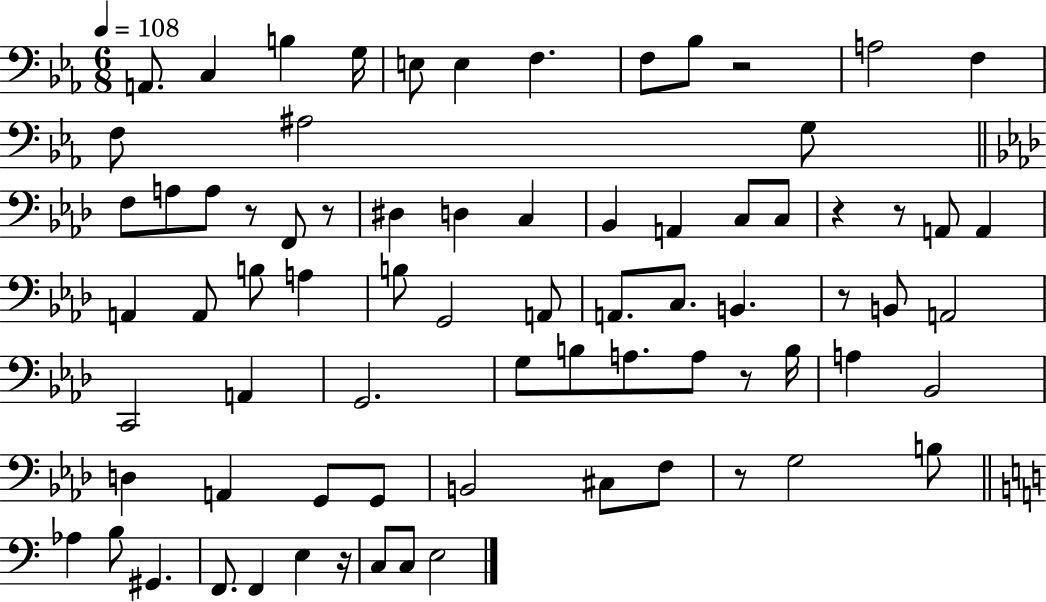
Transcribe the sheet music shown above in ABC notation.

X:1
T:
M:6/8
L:1/8
Q:1/4=108
K:Eb clef=bass
=A,,3/2 C,2 =B,2 G,/2 | =E, =E,2 F,3 | F, B, z4 | =A,4 F,2 |
F, ^A,4 G, ||
K:Fm clef=bass
F, =A, =A, z F,, z | ^D,2 =D,2 C,2 | B,,2 =A,,2 C, C, | z2 z =A,, =A,,2 |
=A,,2 =A,, =B, =A,2 | =B, G,,4 =A,, | =A,,3/2 C,3/2 =B,,3 | z =B,, =A,,4 |
C,,4 =A,,2 | G,,6 | G, =B, =A,3/2 =A, z =B,/2 | =A,2 B,,4 |
=D,2 =A,,2 G,, G,, | =B,,4 ^C, F, | z G,4 =B, ||
K:Am clef=bass
_A,2 B, ^G,,3 | F,,3/2 F,,2 E,2 z/2 | C, C, E,4 |]